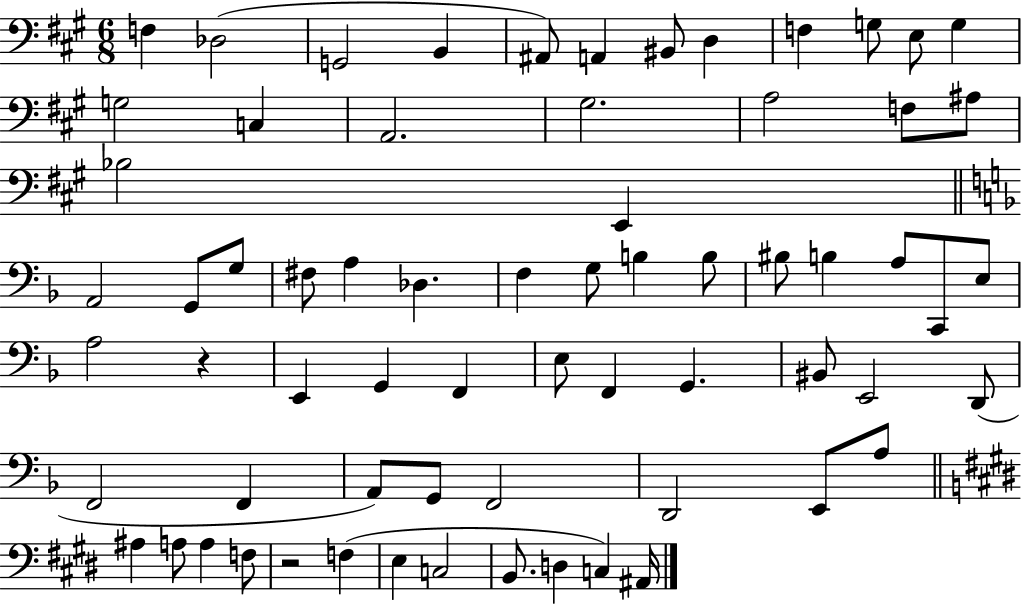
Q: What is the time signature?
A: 6/8